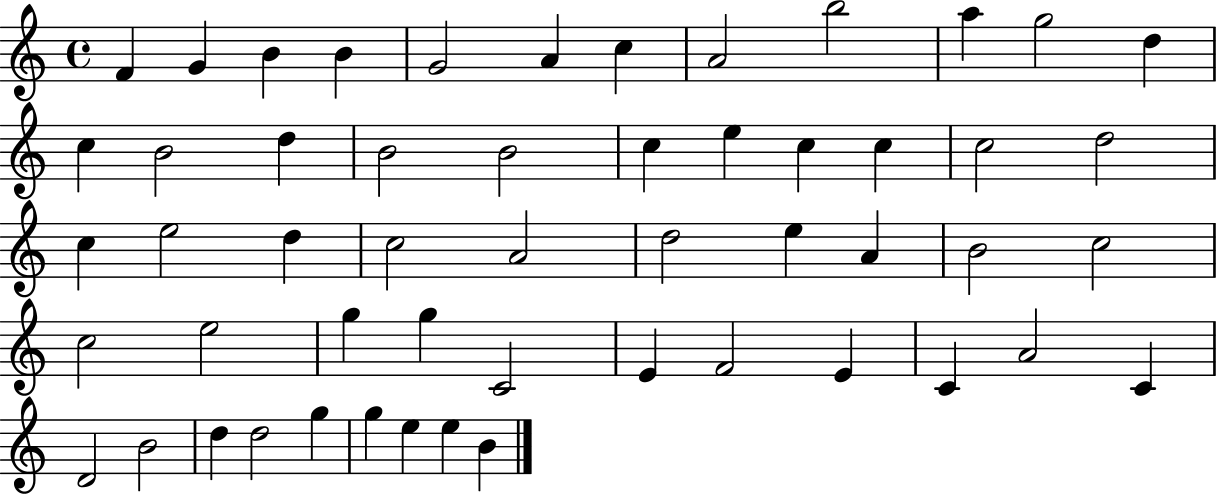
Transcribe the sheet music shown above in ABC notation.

X:1
T:
M:C
L:1/8
K:C
F2 G2 B2 B2 | G4 A2 c2 | A4 b4 | a2 g4 d2 |
c2 B4 d2 | B4 B4 | c2 e2 c2 c2 | c4 d4 |
c2 e4 d2 | c4 A4 | d4 e2 A2 | B4 c4 |
c4 e4 | g2 g2 C4 | E2 F4 E2 | C2 A4 C2 |
D4 B4 | d2 d4 g2 | g2 e2 e2 B2 |]